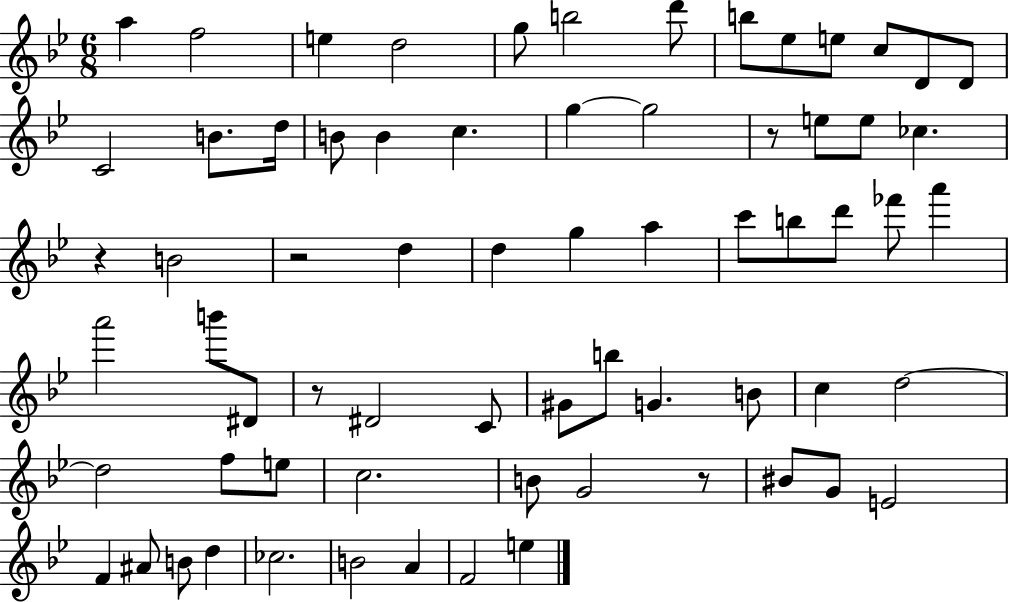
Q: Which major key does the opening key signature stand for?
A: Bb major